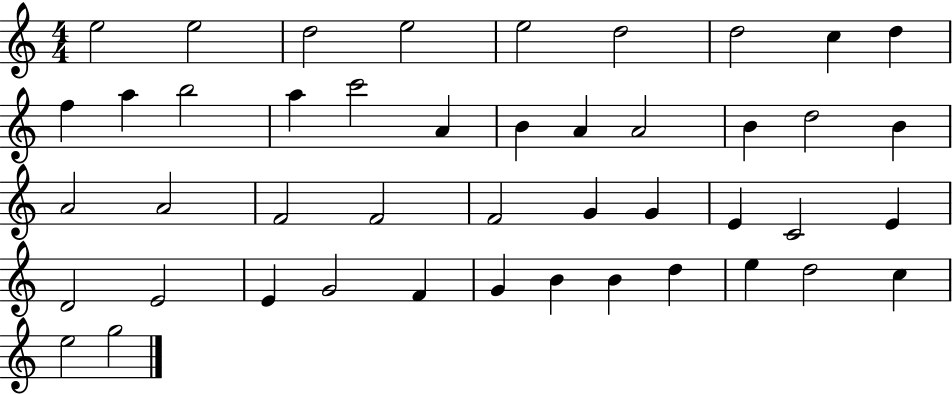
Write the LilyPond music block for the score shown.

{
  \clef treble
  \numericTimeSignature
  \time 4/4
  \key c \major
  e''2 e''2 | d''2 e''2 | e''2 d''2 | d''2 c''4 d''4 | \break f''4 a''4 b''2 | a''4 c'''2 a'4 | b'4 a'4 a'2 | b'4 d''2 b'4 | \break a'2 a'2 | f'2 f'2 | f'2 g'4 g'4 | e'4 c'2 e'4 | \break d'2 e'2 | e'4 g'2 f'4 | g'4 b'4 b'4 d''4 | e''4 d''2 c''4 | \break e''2 g''2 | \bar "|."
}